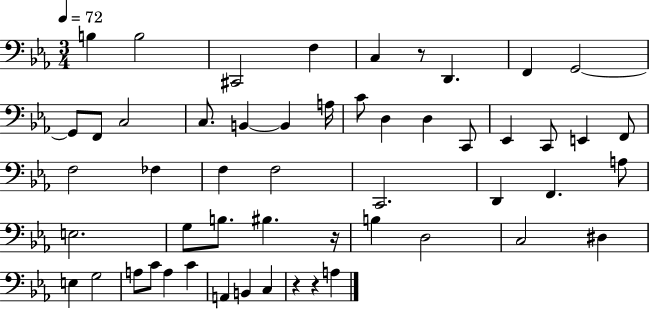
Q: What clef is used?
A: bass